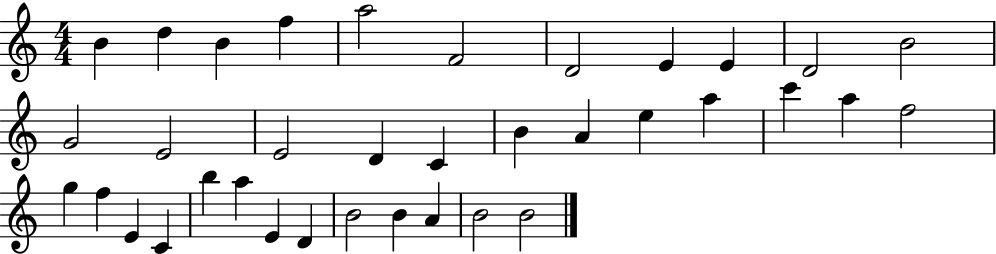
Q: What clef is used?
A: treble